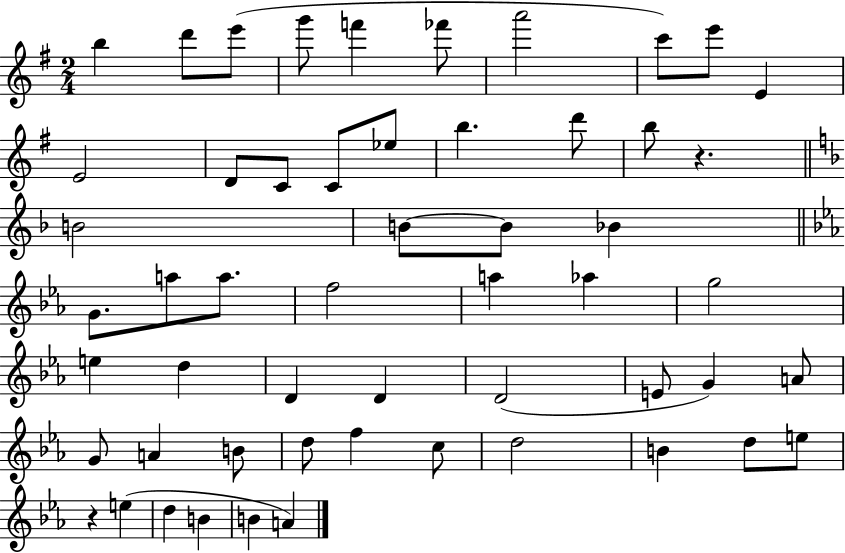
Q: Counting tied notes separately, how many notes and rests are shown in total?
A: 54